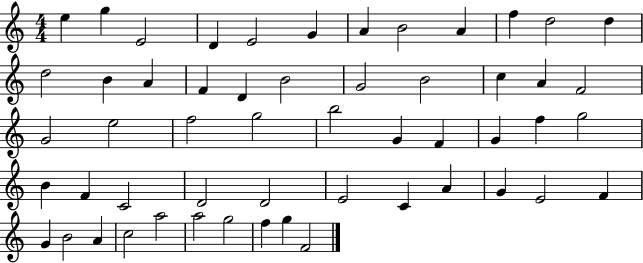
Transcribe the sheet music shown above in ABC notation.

X:1
T:
M:4/4
L:1/8
K:C
e2 g2 E4 | D2 E4 G2 | A2 B4 A2 | f2 d4 d2 |
d4 B2 A2 | F2 D2 B4 | G4 B4 | c2 A2 F4 |
G4 e4 | f4 g4 | b4 G2 F2 | G2 f2 g4 |
B2 F2 C4 | D4 D4 | E4 C2 A2 | G2 E4 F2 |
G2 B4 A2 | c4 a4 | a4 g4 | f2 g2 F4 |]